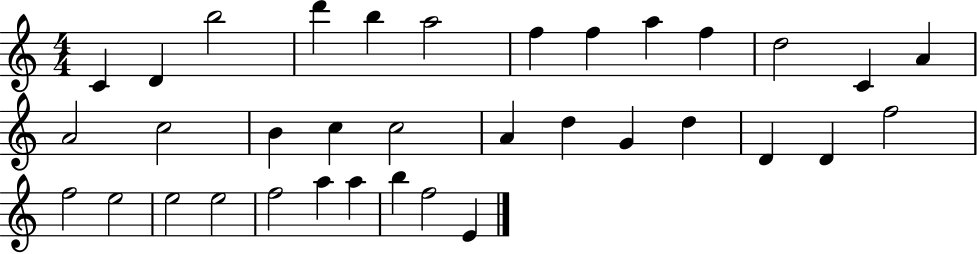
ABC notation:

X:1
T:
M:4/4
L:1/8
K:C
C2 D2 b4 | d'2 b2 a4 | f2 f2 a2 f2 | d4 C2 A2 |
A4 c4 | B2 c2 c4 | A2 d2 G2 d2 | D2 D2 f4 |
f4 e4 | e4 e4 | f4 a2 a2 | b2 f4 E2 |]